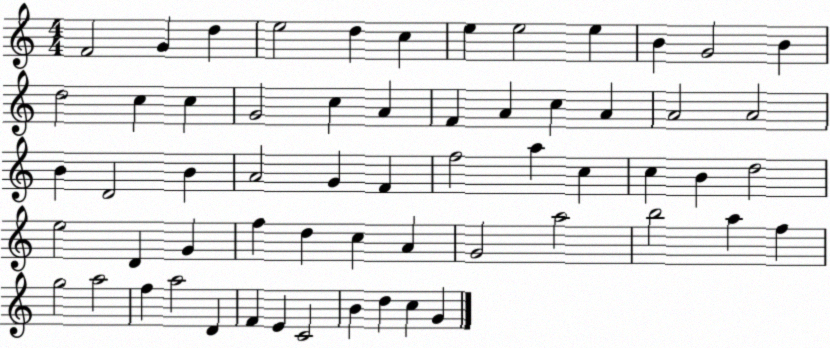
X:1
T:
M:4/4
L:1/8
K:C
F4 G2 d2 | e4 d2 c2 | e2 e4 e2 | B2 G4 B2 |
d4 c2 c2 | G4 c2 A2 | F2 A2 c2 A2 | A4 A4 |
B2 D4 B2 | A4 G2 F2 | f4 a2 c2 | c2 B2 d4 |
e4 D2 G2 | f2 d2 c2 A2 | G4 a4 | b4 a2 f2 |
g4 a4 | f2 a4 D2 | F2 E2 C4 | B2 d2 c2 G2 |]